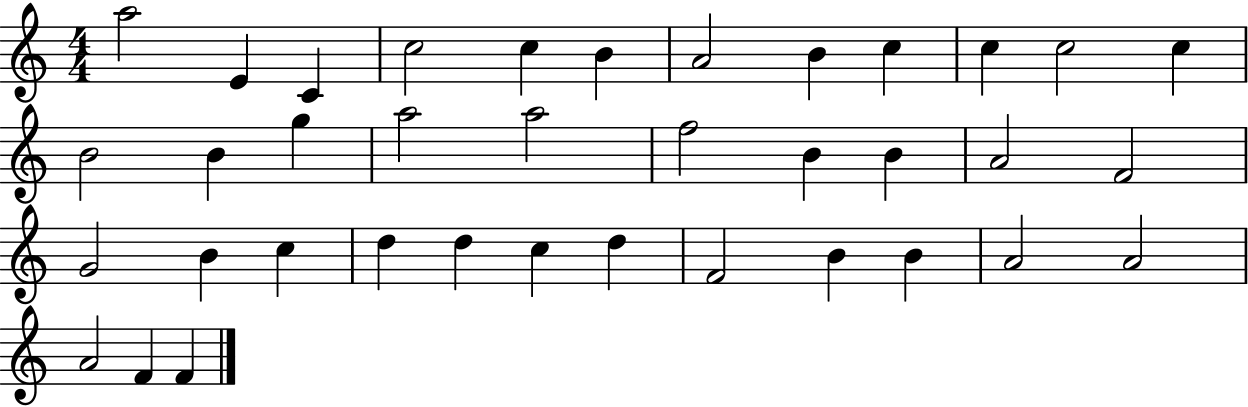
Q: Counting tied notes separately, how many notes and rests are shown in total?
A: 37